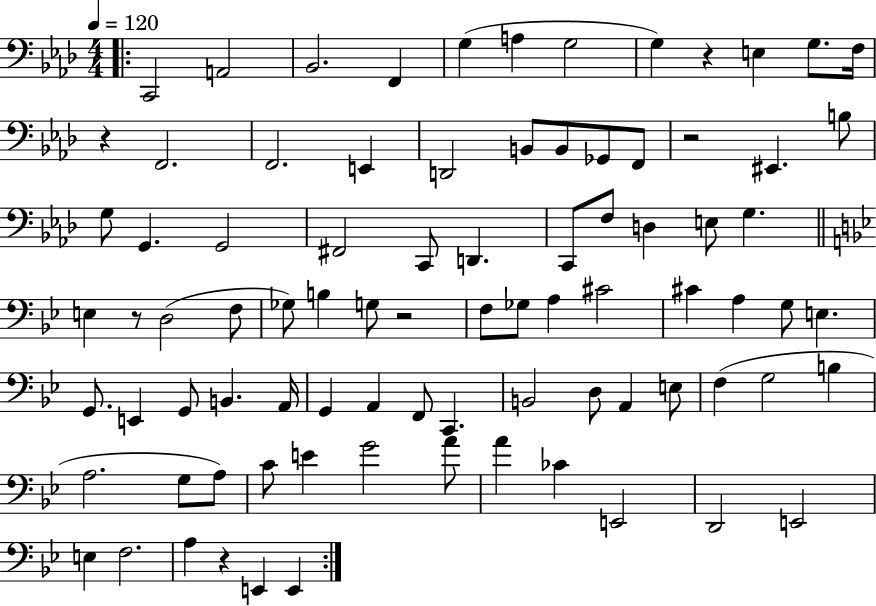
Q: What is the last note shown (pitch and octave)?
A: E2